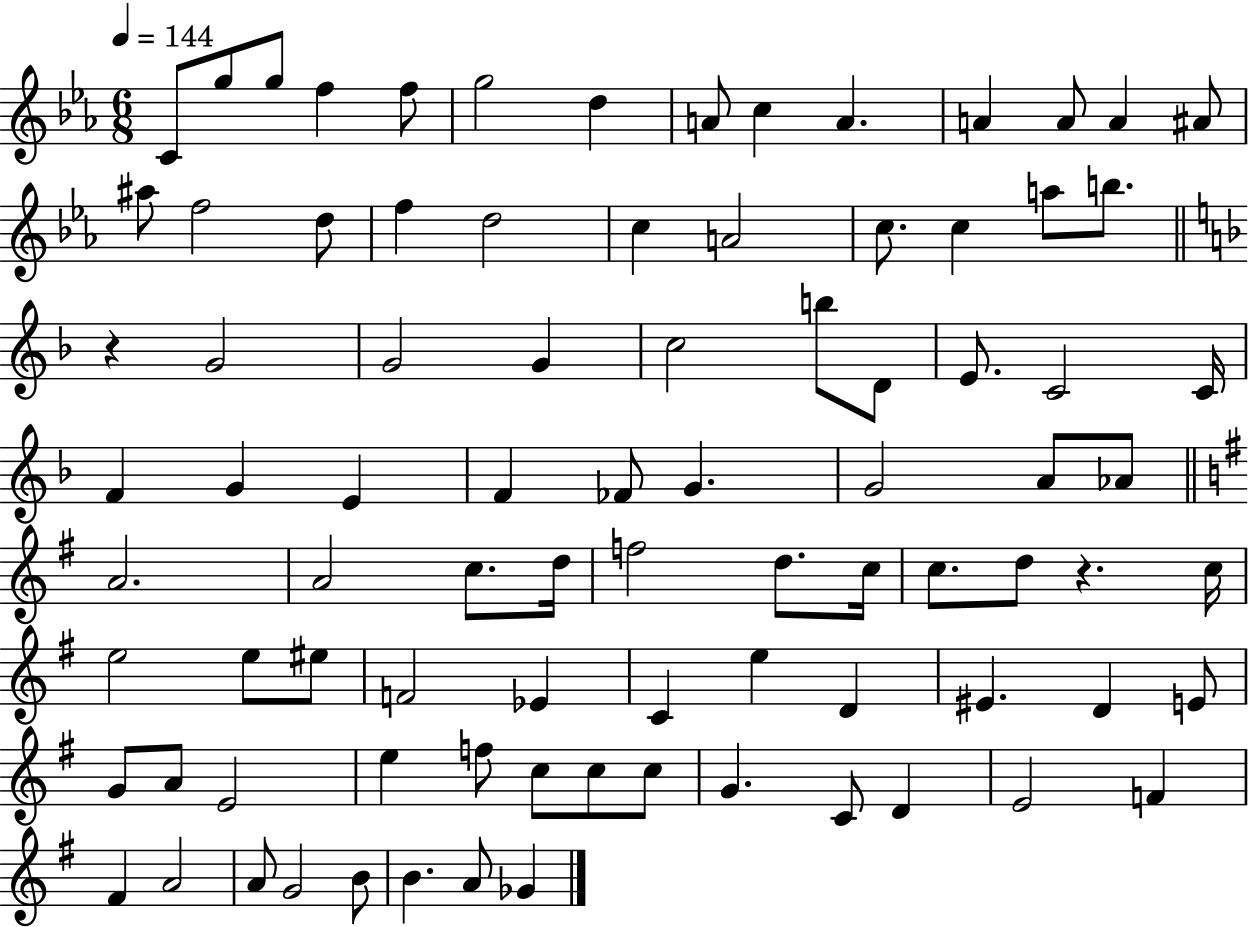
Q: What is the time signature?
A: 6/8